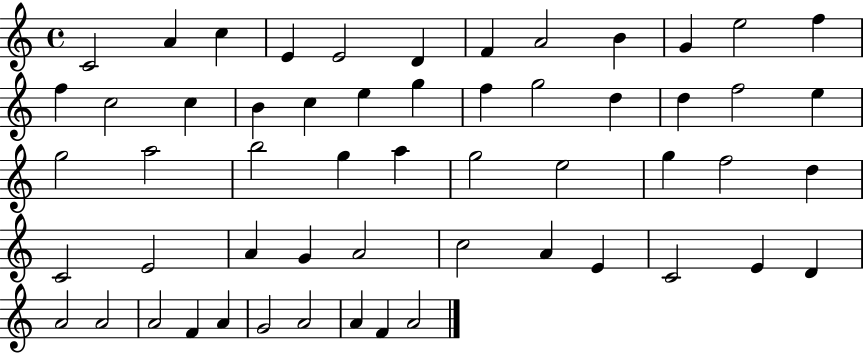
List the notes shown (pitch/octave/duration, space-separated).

C4/h A4/q C5/q E4/q E4/h D4/q F4/q A4/h B4/q G4/q E5/h F5/q F5/q C5/h C5/q B4/q C5/q E5/q G5/q F5/q G5/h D5/q D5/q F5/h E5/q G5/h A5/h B5/h G5/q A5/q G5/h E5/h G5/q F5/h D5/q C4/h E4/h A4/q G4/q A4/h C5/h A4/q E4/q C4/h E4/q D4/q A4/h A4/h A4/h F4/q A4/q G4/h A4/h A4/q F4/q A4/h